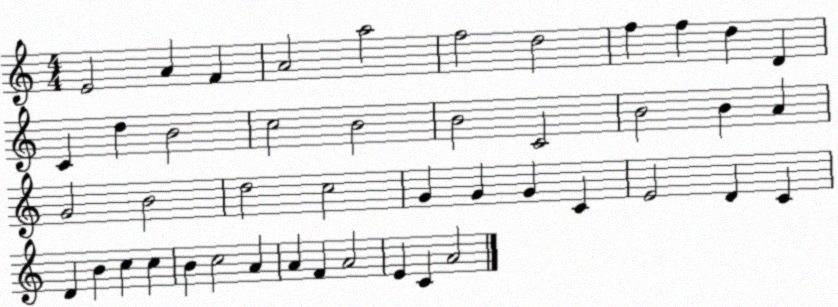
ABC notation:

X:1
T:
M:4/4
L:1/8
K:C
E4 A2 F2 | A4 a4 | f4 d4 | f2 f2 d2 D2 |
C2 d2 B4 | c4 B4 | B4 C4 | B4 B2 A2 |
G4 B4 | d4 c4 | G2 G2 G2 C2 | E4 D2 C2 |
D2 B2 c2 c2 | B2 c4 A2 | A2 F2 A4 | E2 C2 A4 |]